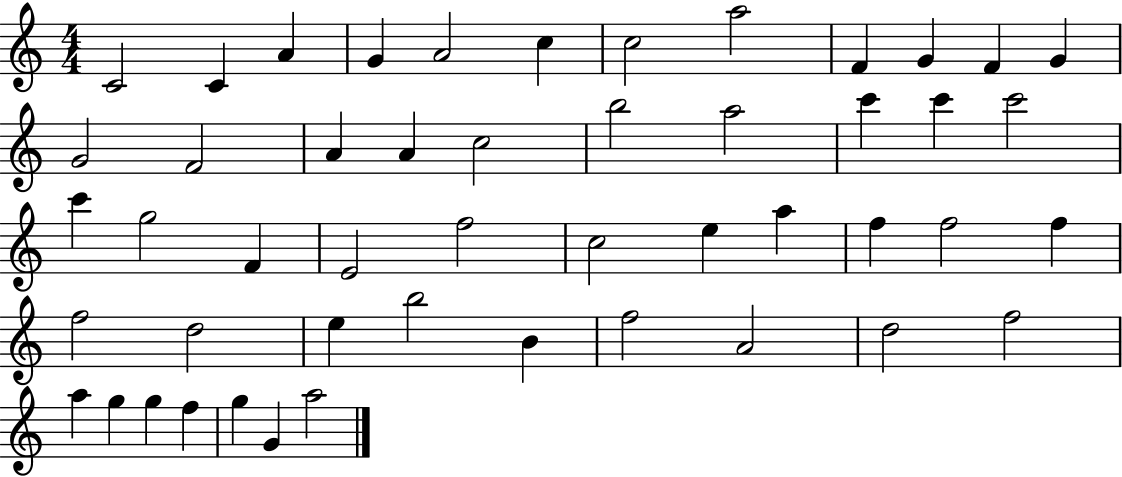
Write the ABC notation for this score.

X:1
T:
M:4/4
L:1/8
K:C
C4 C2 A2 | G2 A4 c2 | c4 a4 | F2 G2 F2 G2 |
G4 F4 | A2 A2 c4 | b4 a4 | c'2 c'2 c'4 |
c'2 g4 F2 | E4 f4 | c4 e2 a2 | f2 f4 f2 |
f4 d4 | e2 b4 B2 | f4 A4 | d4 f4 |
a2 g2 g2 f2 | g2 G2 a4 |]